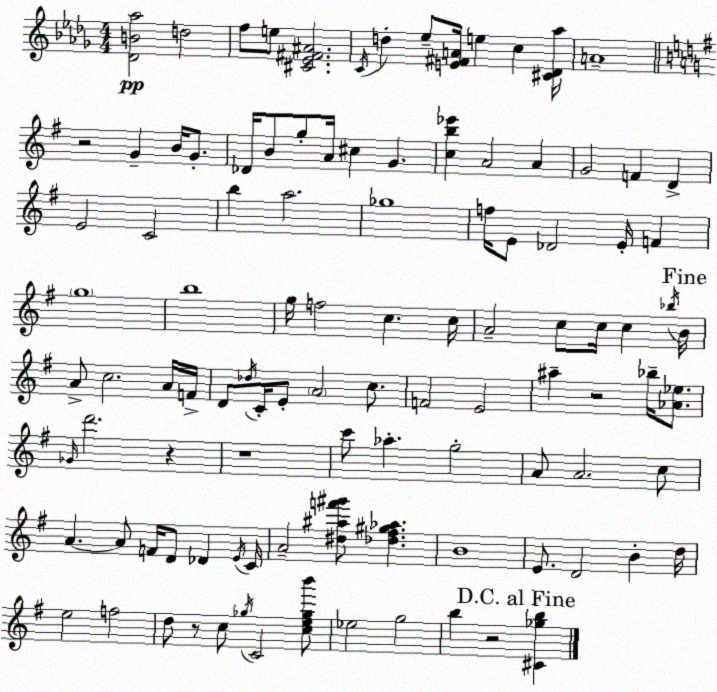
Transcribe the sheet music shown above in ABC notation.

X:1
T:
M:4/4
L:1/8
K:Bbm
!pp![D=Ba]4 =d4 | f =e [^C_E^F^A]6 | {/C/2} .=d2 !tenuto!e [=E^F=A]/2 =e2 c2 [^C_D_a]/2 | !tenuto!=A8 ||
K:Em
z4 !tenuto!G2 B/2 .G3/2 | _D/2 B .g A/2 ^c2 G3 | [cb_e']2 A4 A2 | G4 =F2 !accent!D2 |
E4 C4 | b2 a6 | _g8 | =f/2 E _D4 .E/2 =F2 |
g8 | b8 | g/2 =f4 c3 c/2 | !tenuto!A4 c c/2 c2 {/_b/2} =B/2 "^Fine"|
!accent!A c6 A/2 !accent!=F/2 | D {/_d/2} .C/2 .E A4 c3/2 | =F4 E4 | !tenuto!^a2 z4 !tenuto!_b/2 [_A_e]3/2 |
{_G/2} d'6 z2 | z8 | c' ._a3 .g4 | A A6 c |
A3- A =F/2 D _D2 {/E/2} C/2 | !tenuto!A4 [^d^a=f'^g'] [_d^f^g_a]3 | B8 | E3/2 D4 .B2 d/2 |
e4 =f4 | d z c {/_g/2} C4 [ce_gb'] | _e4 g4 | b2 z4 [^C_gb]2 "^D.C. al Fine"|]